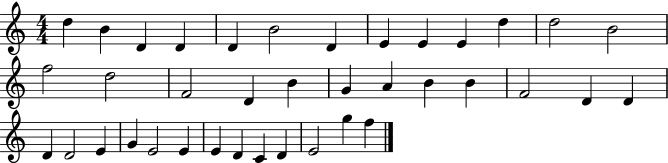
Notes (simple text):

D5/q B4/q D4/q D4/q D4/q B4/h D4/q E4/q E4/q E4/q D5/q D5/h B4/h F5/h D5/h F4/h D4/q B4/q G4/q A4/q B4/q B4/q F4/h D4/q D4/q D4/q D4/h E4/q G4/q E4/h E4/q E4/q D4/q C4/q D4/q E4/h G5/q F5/q